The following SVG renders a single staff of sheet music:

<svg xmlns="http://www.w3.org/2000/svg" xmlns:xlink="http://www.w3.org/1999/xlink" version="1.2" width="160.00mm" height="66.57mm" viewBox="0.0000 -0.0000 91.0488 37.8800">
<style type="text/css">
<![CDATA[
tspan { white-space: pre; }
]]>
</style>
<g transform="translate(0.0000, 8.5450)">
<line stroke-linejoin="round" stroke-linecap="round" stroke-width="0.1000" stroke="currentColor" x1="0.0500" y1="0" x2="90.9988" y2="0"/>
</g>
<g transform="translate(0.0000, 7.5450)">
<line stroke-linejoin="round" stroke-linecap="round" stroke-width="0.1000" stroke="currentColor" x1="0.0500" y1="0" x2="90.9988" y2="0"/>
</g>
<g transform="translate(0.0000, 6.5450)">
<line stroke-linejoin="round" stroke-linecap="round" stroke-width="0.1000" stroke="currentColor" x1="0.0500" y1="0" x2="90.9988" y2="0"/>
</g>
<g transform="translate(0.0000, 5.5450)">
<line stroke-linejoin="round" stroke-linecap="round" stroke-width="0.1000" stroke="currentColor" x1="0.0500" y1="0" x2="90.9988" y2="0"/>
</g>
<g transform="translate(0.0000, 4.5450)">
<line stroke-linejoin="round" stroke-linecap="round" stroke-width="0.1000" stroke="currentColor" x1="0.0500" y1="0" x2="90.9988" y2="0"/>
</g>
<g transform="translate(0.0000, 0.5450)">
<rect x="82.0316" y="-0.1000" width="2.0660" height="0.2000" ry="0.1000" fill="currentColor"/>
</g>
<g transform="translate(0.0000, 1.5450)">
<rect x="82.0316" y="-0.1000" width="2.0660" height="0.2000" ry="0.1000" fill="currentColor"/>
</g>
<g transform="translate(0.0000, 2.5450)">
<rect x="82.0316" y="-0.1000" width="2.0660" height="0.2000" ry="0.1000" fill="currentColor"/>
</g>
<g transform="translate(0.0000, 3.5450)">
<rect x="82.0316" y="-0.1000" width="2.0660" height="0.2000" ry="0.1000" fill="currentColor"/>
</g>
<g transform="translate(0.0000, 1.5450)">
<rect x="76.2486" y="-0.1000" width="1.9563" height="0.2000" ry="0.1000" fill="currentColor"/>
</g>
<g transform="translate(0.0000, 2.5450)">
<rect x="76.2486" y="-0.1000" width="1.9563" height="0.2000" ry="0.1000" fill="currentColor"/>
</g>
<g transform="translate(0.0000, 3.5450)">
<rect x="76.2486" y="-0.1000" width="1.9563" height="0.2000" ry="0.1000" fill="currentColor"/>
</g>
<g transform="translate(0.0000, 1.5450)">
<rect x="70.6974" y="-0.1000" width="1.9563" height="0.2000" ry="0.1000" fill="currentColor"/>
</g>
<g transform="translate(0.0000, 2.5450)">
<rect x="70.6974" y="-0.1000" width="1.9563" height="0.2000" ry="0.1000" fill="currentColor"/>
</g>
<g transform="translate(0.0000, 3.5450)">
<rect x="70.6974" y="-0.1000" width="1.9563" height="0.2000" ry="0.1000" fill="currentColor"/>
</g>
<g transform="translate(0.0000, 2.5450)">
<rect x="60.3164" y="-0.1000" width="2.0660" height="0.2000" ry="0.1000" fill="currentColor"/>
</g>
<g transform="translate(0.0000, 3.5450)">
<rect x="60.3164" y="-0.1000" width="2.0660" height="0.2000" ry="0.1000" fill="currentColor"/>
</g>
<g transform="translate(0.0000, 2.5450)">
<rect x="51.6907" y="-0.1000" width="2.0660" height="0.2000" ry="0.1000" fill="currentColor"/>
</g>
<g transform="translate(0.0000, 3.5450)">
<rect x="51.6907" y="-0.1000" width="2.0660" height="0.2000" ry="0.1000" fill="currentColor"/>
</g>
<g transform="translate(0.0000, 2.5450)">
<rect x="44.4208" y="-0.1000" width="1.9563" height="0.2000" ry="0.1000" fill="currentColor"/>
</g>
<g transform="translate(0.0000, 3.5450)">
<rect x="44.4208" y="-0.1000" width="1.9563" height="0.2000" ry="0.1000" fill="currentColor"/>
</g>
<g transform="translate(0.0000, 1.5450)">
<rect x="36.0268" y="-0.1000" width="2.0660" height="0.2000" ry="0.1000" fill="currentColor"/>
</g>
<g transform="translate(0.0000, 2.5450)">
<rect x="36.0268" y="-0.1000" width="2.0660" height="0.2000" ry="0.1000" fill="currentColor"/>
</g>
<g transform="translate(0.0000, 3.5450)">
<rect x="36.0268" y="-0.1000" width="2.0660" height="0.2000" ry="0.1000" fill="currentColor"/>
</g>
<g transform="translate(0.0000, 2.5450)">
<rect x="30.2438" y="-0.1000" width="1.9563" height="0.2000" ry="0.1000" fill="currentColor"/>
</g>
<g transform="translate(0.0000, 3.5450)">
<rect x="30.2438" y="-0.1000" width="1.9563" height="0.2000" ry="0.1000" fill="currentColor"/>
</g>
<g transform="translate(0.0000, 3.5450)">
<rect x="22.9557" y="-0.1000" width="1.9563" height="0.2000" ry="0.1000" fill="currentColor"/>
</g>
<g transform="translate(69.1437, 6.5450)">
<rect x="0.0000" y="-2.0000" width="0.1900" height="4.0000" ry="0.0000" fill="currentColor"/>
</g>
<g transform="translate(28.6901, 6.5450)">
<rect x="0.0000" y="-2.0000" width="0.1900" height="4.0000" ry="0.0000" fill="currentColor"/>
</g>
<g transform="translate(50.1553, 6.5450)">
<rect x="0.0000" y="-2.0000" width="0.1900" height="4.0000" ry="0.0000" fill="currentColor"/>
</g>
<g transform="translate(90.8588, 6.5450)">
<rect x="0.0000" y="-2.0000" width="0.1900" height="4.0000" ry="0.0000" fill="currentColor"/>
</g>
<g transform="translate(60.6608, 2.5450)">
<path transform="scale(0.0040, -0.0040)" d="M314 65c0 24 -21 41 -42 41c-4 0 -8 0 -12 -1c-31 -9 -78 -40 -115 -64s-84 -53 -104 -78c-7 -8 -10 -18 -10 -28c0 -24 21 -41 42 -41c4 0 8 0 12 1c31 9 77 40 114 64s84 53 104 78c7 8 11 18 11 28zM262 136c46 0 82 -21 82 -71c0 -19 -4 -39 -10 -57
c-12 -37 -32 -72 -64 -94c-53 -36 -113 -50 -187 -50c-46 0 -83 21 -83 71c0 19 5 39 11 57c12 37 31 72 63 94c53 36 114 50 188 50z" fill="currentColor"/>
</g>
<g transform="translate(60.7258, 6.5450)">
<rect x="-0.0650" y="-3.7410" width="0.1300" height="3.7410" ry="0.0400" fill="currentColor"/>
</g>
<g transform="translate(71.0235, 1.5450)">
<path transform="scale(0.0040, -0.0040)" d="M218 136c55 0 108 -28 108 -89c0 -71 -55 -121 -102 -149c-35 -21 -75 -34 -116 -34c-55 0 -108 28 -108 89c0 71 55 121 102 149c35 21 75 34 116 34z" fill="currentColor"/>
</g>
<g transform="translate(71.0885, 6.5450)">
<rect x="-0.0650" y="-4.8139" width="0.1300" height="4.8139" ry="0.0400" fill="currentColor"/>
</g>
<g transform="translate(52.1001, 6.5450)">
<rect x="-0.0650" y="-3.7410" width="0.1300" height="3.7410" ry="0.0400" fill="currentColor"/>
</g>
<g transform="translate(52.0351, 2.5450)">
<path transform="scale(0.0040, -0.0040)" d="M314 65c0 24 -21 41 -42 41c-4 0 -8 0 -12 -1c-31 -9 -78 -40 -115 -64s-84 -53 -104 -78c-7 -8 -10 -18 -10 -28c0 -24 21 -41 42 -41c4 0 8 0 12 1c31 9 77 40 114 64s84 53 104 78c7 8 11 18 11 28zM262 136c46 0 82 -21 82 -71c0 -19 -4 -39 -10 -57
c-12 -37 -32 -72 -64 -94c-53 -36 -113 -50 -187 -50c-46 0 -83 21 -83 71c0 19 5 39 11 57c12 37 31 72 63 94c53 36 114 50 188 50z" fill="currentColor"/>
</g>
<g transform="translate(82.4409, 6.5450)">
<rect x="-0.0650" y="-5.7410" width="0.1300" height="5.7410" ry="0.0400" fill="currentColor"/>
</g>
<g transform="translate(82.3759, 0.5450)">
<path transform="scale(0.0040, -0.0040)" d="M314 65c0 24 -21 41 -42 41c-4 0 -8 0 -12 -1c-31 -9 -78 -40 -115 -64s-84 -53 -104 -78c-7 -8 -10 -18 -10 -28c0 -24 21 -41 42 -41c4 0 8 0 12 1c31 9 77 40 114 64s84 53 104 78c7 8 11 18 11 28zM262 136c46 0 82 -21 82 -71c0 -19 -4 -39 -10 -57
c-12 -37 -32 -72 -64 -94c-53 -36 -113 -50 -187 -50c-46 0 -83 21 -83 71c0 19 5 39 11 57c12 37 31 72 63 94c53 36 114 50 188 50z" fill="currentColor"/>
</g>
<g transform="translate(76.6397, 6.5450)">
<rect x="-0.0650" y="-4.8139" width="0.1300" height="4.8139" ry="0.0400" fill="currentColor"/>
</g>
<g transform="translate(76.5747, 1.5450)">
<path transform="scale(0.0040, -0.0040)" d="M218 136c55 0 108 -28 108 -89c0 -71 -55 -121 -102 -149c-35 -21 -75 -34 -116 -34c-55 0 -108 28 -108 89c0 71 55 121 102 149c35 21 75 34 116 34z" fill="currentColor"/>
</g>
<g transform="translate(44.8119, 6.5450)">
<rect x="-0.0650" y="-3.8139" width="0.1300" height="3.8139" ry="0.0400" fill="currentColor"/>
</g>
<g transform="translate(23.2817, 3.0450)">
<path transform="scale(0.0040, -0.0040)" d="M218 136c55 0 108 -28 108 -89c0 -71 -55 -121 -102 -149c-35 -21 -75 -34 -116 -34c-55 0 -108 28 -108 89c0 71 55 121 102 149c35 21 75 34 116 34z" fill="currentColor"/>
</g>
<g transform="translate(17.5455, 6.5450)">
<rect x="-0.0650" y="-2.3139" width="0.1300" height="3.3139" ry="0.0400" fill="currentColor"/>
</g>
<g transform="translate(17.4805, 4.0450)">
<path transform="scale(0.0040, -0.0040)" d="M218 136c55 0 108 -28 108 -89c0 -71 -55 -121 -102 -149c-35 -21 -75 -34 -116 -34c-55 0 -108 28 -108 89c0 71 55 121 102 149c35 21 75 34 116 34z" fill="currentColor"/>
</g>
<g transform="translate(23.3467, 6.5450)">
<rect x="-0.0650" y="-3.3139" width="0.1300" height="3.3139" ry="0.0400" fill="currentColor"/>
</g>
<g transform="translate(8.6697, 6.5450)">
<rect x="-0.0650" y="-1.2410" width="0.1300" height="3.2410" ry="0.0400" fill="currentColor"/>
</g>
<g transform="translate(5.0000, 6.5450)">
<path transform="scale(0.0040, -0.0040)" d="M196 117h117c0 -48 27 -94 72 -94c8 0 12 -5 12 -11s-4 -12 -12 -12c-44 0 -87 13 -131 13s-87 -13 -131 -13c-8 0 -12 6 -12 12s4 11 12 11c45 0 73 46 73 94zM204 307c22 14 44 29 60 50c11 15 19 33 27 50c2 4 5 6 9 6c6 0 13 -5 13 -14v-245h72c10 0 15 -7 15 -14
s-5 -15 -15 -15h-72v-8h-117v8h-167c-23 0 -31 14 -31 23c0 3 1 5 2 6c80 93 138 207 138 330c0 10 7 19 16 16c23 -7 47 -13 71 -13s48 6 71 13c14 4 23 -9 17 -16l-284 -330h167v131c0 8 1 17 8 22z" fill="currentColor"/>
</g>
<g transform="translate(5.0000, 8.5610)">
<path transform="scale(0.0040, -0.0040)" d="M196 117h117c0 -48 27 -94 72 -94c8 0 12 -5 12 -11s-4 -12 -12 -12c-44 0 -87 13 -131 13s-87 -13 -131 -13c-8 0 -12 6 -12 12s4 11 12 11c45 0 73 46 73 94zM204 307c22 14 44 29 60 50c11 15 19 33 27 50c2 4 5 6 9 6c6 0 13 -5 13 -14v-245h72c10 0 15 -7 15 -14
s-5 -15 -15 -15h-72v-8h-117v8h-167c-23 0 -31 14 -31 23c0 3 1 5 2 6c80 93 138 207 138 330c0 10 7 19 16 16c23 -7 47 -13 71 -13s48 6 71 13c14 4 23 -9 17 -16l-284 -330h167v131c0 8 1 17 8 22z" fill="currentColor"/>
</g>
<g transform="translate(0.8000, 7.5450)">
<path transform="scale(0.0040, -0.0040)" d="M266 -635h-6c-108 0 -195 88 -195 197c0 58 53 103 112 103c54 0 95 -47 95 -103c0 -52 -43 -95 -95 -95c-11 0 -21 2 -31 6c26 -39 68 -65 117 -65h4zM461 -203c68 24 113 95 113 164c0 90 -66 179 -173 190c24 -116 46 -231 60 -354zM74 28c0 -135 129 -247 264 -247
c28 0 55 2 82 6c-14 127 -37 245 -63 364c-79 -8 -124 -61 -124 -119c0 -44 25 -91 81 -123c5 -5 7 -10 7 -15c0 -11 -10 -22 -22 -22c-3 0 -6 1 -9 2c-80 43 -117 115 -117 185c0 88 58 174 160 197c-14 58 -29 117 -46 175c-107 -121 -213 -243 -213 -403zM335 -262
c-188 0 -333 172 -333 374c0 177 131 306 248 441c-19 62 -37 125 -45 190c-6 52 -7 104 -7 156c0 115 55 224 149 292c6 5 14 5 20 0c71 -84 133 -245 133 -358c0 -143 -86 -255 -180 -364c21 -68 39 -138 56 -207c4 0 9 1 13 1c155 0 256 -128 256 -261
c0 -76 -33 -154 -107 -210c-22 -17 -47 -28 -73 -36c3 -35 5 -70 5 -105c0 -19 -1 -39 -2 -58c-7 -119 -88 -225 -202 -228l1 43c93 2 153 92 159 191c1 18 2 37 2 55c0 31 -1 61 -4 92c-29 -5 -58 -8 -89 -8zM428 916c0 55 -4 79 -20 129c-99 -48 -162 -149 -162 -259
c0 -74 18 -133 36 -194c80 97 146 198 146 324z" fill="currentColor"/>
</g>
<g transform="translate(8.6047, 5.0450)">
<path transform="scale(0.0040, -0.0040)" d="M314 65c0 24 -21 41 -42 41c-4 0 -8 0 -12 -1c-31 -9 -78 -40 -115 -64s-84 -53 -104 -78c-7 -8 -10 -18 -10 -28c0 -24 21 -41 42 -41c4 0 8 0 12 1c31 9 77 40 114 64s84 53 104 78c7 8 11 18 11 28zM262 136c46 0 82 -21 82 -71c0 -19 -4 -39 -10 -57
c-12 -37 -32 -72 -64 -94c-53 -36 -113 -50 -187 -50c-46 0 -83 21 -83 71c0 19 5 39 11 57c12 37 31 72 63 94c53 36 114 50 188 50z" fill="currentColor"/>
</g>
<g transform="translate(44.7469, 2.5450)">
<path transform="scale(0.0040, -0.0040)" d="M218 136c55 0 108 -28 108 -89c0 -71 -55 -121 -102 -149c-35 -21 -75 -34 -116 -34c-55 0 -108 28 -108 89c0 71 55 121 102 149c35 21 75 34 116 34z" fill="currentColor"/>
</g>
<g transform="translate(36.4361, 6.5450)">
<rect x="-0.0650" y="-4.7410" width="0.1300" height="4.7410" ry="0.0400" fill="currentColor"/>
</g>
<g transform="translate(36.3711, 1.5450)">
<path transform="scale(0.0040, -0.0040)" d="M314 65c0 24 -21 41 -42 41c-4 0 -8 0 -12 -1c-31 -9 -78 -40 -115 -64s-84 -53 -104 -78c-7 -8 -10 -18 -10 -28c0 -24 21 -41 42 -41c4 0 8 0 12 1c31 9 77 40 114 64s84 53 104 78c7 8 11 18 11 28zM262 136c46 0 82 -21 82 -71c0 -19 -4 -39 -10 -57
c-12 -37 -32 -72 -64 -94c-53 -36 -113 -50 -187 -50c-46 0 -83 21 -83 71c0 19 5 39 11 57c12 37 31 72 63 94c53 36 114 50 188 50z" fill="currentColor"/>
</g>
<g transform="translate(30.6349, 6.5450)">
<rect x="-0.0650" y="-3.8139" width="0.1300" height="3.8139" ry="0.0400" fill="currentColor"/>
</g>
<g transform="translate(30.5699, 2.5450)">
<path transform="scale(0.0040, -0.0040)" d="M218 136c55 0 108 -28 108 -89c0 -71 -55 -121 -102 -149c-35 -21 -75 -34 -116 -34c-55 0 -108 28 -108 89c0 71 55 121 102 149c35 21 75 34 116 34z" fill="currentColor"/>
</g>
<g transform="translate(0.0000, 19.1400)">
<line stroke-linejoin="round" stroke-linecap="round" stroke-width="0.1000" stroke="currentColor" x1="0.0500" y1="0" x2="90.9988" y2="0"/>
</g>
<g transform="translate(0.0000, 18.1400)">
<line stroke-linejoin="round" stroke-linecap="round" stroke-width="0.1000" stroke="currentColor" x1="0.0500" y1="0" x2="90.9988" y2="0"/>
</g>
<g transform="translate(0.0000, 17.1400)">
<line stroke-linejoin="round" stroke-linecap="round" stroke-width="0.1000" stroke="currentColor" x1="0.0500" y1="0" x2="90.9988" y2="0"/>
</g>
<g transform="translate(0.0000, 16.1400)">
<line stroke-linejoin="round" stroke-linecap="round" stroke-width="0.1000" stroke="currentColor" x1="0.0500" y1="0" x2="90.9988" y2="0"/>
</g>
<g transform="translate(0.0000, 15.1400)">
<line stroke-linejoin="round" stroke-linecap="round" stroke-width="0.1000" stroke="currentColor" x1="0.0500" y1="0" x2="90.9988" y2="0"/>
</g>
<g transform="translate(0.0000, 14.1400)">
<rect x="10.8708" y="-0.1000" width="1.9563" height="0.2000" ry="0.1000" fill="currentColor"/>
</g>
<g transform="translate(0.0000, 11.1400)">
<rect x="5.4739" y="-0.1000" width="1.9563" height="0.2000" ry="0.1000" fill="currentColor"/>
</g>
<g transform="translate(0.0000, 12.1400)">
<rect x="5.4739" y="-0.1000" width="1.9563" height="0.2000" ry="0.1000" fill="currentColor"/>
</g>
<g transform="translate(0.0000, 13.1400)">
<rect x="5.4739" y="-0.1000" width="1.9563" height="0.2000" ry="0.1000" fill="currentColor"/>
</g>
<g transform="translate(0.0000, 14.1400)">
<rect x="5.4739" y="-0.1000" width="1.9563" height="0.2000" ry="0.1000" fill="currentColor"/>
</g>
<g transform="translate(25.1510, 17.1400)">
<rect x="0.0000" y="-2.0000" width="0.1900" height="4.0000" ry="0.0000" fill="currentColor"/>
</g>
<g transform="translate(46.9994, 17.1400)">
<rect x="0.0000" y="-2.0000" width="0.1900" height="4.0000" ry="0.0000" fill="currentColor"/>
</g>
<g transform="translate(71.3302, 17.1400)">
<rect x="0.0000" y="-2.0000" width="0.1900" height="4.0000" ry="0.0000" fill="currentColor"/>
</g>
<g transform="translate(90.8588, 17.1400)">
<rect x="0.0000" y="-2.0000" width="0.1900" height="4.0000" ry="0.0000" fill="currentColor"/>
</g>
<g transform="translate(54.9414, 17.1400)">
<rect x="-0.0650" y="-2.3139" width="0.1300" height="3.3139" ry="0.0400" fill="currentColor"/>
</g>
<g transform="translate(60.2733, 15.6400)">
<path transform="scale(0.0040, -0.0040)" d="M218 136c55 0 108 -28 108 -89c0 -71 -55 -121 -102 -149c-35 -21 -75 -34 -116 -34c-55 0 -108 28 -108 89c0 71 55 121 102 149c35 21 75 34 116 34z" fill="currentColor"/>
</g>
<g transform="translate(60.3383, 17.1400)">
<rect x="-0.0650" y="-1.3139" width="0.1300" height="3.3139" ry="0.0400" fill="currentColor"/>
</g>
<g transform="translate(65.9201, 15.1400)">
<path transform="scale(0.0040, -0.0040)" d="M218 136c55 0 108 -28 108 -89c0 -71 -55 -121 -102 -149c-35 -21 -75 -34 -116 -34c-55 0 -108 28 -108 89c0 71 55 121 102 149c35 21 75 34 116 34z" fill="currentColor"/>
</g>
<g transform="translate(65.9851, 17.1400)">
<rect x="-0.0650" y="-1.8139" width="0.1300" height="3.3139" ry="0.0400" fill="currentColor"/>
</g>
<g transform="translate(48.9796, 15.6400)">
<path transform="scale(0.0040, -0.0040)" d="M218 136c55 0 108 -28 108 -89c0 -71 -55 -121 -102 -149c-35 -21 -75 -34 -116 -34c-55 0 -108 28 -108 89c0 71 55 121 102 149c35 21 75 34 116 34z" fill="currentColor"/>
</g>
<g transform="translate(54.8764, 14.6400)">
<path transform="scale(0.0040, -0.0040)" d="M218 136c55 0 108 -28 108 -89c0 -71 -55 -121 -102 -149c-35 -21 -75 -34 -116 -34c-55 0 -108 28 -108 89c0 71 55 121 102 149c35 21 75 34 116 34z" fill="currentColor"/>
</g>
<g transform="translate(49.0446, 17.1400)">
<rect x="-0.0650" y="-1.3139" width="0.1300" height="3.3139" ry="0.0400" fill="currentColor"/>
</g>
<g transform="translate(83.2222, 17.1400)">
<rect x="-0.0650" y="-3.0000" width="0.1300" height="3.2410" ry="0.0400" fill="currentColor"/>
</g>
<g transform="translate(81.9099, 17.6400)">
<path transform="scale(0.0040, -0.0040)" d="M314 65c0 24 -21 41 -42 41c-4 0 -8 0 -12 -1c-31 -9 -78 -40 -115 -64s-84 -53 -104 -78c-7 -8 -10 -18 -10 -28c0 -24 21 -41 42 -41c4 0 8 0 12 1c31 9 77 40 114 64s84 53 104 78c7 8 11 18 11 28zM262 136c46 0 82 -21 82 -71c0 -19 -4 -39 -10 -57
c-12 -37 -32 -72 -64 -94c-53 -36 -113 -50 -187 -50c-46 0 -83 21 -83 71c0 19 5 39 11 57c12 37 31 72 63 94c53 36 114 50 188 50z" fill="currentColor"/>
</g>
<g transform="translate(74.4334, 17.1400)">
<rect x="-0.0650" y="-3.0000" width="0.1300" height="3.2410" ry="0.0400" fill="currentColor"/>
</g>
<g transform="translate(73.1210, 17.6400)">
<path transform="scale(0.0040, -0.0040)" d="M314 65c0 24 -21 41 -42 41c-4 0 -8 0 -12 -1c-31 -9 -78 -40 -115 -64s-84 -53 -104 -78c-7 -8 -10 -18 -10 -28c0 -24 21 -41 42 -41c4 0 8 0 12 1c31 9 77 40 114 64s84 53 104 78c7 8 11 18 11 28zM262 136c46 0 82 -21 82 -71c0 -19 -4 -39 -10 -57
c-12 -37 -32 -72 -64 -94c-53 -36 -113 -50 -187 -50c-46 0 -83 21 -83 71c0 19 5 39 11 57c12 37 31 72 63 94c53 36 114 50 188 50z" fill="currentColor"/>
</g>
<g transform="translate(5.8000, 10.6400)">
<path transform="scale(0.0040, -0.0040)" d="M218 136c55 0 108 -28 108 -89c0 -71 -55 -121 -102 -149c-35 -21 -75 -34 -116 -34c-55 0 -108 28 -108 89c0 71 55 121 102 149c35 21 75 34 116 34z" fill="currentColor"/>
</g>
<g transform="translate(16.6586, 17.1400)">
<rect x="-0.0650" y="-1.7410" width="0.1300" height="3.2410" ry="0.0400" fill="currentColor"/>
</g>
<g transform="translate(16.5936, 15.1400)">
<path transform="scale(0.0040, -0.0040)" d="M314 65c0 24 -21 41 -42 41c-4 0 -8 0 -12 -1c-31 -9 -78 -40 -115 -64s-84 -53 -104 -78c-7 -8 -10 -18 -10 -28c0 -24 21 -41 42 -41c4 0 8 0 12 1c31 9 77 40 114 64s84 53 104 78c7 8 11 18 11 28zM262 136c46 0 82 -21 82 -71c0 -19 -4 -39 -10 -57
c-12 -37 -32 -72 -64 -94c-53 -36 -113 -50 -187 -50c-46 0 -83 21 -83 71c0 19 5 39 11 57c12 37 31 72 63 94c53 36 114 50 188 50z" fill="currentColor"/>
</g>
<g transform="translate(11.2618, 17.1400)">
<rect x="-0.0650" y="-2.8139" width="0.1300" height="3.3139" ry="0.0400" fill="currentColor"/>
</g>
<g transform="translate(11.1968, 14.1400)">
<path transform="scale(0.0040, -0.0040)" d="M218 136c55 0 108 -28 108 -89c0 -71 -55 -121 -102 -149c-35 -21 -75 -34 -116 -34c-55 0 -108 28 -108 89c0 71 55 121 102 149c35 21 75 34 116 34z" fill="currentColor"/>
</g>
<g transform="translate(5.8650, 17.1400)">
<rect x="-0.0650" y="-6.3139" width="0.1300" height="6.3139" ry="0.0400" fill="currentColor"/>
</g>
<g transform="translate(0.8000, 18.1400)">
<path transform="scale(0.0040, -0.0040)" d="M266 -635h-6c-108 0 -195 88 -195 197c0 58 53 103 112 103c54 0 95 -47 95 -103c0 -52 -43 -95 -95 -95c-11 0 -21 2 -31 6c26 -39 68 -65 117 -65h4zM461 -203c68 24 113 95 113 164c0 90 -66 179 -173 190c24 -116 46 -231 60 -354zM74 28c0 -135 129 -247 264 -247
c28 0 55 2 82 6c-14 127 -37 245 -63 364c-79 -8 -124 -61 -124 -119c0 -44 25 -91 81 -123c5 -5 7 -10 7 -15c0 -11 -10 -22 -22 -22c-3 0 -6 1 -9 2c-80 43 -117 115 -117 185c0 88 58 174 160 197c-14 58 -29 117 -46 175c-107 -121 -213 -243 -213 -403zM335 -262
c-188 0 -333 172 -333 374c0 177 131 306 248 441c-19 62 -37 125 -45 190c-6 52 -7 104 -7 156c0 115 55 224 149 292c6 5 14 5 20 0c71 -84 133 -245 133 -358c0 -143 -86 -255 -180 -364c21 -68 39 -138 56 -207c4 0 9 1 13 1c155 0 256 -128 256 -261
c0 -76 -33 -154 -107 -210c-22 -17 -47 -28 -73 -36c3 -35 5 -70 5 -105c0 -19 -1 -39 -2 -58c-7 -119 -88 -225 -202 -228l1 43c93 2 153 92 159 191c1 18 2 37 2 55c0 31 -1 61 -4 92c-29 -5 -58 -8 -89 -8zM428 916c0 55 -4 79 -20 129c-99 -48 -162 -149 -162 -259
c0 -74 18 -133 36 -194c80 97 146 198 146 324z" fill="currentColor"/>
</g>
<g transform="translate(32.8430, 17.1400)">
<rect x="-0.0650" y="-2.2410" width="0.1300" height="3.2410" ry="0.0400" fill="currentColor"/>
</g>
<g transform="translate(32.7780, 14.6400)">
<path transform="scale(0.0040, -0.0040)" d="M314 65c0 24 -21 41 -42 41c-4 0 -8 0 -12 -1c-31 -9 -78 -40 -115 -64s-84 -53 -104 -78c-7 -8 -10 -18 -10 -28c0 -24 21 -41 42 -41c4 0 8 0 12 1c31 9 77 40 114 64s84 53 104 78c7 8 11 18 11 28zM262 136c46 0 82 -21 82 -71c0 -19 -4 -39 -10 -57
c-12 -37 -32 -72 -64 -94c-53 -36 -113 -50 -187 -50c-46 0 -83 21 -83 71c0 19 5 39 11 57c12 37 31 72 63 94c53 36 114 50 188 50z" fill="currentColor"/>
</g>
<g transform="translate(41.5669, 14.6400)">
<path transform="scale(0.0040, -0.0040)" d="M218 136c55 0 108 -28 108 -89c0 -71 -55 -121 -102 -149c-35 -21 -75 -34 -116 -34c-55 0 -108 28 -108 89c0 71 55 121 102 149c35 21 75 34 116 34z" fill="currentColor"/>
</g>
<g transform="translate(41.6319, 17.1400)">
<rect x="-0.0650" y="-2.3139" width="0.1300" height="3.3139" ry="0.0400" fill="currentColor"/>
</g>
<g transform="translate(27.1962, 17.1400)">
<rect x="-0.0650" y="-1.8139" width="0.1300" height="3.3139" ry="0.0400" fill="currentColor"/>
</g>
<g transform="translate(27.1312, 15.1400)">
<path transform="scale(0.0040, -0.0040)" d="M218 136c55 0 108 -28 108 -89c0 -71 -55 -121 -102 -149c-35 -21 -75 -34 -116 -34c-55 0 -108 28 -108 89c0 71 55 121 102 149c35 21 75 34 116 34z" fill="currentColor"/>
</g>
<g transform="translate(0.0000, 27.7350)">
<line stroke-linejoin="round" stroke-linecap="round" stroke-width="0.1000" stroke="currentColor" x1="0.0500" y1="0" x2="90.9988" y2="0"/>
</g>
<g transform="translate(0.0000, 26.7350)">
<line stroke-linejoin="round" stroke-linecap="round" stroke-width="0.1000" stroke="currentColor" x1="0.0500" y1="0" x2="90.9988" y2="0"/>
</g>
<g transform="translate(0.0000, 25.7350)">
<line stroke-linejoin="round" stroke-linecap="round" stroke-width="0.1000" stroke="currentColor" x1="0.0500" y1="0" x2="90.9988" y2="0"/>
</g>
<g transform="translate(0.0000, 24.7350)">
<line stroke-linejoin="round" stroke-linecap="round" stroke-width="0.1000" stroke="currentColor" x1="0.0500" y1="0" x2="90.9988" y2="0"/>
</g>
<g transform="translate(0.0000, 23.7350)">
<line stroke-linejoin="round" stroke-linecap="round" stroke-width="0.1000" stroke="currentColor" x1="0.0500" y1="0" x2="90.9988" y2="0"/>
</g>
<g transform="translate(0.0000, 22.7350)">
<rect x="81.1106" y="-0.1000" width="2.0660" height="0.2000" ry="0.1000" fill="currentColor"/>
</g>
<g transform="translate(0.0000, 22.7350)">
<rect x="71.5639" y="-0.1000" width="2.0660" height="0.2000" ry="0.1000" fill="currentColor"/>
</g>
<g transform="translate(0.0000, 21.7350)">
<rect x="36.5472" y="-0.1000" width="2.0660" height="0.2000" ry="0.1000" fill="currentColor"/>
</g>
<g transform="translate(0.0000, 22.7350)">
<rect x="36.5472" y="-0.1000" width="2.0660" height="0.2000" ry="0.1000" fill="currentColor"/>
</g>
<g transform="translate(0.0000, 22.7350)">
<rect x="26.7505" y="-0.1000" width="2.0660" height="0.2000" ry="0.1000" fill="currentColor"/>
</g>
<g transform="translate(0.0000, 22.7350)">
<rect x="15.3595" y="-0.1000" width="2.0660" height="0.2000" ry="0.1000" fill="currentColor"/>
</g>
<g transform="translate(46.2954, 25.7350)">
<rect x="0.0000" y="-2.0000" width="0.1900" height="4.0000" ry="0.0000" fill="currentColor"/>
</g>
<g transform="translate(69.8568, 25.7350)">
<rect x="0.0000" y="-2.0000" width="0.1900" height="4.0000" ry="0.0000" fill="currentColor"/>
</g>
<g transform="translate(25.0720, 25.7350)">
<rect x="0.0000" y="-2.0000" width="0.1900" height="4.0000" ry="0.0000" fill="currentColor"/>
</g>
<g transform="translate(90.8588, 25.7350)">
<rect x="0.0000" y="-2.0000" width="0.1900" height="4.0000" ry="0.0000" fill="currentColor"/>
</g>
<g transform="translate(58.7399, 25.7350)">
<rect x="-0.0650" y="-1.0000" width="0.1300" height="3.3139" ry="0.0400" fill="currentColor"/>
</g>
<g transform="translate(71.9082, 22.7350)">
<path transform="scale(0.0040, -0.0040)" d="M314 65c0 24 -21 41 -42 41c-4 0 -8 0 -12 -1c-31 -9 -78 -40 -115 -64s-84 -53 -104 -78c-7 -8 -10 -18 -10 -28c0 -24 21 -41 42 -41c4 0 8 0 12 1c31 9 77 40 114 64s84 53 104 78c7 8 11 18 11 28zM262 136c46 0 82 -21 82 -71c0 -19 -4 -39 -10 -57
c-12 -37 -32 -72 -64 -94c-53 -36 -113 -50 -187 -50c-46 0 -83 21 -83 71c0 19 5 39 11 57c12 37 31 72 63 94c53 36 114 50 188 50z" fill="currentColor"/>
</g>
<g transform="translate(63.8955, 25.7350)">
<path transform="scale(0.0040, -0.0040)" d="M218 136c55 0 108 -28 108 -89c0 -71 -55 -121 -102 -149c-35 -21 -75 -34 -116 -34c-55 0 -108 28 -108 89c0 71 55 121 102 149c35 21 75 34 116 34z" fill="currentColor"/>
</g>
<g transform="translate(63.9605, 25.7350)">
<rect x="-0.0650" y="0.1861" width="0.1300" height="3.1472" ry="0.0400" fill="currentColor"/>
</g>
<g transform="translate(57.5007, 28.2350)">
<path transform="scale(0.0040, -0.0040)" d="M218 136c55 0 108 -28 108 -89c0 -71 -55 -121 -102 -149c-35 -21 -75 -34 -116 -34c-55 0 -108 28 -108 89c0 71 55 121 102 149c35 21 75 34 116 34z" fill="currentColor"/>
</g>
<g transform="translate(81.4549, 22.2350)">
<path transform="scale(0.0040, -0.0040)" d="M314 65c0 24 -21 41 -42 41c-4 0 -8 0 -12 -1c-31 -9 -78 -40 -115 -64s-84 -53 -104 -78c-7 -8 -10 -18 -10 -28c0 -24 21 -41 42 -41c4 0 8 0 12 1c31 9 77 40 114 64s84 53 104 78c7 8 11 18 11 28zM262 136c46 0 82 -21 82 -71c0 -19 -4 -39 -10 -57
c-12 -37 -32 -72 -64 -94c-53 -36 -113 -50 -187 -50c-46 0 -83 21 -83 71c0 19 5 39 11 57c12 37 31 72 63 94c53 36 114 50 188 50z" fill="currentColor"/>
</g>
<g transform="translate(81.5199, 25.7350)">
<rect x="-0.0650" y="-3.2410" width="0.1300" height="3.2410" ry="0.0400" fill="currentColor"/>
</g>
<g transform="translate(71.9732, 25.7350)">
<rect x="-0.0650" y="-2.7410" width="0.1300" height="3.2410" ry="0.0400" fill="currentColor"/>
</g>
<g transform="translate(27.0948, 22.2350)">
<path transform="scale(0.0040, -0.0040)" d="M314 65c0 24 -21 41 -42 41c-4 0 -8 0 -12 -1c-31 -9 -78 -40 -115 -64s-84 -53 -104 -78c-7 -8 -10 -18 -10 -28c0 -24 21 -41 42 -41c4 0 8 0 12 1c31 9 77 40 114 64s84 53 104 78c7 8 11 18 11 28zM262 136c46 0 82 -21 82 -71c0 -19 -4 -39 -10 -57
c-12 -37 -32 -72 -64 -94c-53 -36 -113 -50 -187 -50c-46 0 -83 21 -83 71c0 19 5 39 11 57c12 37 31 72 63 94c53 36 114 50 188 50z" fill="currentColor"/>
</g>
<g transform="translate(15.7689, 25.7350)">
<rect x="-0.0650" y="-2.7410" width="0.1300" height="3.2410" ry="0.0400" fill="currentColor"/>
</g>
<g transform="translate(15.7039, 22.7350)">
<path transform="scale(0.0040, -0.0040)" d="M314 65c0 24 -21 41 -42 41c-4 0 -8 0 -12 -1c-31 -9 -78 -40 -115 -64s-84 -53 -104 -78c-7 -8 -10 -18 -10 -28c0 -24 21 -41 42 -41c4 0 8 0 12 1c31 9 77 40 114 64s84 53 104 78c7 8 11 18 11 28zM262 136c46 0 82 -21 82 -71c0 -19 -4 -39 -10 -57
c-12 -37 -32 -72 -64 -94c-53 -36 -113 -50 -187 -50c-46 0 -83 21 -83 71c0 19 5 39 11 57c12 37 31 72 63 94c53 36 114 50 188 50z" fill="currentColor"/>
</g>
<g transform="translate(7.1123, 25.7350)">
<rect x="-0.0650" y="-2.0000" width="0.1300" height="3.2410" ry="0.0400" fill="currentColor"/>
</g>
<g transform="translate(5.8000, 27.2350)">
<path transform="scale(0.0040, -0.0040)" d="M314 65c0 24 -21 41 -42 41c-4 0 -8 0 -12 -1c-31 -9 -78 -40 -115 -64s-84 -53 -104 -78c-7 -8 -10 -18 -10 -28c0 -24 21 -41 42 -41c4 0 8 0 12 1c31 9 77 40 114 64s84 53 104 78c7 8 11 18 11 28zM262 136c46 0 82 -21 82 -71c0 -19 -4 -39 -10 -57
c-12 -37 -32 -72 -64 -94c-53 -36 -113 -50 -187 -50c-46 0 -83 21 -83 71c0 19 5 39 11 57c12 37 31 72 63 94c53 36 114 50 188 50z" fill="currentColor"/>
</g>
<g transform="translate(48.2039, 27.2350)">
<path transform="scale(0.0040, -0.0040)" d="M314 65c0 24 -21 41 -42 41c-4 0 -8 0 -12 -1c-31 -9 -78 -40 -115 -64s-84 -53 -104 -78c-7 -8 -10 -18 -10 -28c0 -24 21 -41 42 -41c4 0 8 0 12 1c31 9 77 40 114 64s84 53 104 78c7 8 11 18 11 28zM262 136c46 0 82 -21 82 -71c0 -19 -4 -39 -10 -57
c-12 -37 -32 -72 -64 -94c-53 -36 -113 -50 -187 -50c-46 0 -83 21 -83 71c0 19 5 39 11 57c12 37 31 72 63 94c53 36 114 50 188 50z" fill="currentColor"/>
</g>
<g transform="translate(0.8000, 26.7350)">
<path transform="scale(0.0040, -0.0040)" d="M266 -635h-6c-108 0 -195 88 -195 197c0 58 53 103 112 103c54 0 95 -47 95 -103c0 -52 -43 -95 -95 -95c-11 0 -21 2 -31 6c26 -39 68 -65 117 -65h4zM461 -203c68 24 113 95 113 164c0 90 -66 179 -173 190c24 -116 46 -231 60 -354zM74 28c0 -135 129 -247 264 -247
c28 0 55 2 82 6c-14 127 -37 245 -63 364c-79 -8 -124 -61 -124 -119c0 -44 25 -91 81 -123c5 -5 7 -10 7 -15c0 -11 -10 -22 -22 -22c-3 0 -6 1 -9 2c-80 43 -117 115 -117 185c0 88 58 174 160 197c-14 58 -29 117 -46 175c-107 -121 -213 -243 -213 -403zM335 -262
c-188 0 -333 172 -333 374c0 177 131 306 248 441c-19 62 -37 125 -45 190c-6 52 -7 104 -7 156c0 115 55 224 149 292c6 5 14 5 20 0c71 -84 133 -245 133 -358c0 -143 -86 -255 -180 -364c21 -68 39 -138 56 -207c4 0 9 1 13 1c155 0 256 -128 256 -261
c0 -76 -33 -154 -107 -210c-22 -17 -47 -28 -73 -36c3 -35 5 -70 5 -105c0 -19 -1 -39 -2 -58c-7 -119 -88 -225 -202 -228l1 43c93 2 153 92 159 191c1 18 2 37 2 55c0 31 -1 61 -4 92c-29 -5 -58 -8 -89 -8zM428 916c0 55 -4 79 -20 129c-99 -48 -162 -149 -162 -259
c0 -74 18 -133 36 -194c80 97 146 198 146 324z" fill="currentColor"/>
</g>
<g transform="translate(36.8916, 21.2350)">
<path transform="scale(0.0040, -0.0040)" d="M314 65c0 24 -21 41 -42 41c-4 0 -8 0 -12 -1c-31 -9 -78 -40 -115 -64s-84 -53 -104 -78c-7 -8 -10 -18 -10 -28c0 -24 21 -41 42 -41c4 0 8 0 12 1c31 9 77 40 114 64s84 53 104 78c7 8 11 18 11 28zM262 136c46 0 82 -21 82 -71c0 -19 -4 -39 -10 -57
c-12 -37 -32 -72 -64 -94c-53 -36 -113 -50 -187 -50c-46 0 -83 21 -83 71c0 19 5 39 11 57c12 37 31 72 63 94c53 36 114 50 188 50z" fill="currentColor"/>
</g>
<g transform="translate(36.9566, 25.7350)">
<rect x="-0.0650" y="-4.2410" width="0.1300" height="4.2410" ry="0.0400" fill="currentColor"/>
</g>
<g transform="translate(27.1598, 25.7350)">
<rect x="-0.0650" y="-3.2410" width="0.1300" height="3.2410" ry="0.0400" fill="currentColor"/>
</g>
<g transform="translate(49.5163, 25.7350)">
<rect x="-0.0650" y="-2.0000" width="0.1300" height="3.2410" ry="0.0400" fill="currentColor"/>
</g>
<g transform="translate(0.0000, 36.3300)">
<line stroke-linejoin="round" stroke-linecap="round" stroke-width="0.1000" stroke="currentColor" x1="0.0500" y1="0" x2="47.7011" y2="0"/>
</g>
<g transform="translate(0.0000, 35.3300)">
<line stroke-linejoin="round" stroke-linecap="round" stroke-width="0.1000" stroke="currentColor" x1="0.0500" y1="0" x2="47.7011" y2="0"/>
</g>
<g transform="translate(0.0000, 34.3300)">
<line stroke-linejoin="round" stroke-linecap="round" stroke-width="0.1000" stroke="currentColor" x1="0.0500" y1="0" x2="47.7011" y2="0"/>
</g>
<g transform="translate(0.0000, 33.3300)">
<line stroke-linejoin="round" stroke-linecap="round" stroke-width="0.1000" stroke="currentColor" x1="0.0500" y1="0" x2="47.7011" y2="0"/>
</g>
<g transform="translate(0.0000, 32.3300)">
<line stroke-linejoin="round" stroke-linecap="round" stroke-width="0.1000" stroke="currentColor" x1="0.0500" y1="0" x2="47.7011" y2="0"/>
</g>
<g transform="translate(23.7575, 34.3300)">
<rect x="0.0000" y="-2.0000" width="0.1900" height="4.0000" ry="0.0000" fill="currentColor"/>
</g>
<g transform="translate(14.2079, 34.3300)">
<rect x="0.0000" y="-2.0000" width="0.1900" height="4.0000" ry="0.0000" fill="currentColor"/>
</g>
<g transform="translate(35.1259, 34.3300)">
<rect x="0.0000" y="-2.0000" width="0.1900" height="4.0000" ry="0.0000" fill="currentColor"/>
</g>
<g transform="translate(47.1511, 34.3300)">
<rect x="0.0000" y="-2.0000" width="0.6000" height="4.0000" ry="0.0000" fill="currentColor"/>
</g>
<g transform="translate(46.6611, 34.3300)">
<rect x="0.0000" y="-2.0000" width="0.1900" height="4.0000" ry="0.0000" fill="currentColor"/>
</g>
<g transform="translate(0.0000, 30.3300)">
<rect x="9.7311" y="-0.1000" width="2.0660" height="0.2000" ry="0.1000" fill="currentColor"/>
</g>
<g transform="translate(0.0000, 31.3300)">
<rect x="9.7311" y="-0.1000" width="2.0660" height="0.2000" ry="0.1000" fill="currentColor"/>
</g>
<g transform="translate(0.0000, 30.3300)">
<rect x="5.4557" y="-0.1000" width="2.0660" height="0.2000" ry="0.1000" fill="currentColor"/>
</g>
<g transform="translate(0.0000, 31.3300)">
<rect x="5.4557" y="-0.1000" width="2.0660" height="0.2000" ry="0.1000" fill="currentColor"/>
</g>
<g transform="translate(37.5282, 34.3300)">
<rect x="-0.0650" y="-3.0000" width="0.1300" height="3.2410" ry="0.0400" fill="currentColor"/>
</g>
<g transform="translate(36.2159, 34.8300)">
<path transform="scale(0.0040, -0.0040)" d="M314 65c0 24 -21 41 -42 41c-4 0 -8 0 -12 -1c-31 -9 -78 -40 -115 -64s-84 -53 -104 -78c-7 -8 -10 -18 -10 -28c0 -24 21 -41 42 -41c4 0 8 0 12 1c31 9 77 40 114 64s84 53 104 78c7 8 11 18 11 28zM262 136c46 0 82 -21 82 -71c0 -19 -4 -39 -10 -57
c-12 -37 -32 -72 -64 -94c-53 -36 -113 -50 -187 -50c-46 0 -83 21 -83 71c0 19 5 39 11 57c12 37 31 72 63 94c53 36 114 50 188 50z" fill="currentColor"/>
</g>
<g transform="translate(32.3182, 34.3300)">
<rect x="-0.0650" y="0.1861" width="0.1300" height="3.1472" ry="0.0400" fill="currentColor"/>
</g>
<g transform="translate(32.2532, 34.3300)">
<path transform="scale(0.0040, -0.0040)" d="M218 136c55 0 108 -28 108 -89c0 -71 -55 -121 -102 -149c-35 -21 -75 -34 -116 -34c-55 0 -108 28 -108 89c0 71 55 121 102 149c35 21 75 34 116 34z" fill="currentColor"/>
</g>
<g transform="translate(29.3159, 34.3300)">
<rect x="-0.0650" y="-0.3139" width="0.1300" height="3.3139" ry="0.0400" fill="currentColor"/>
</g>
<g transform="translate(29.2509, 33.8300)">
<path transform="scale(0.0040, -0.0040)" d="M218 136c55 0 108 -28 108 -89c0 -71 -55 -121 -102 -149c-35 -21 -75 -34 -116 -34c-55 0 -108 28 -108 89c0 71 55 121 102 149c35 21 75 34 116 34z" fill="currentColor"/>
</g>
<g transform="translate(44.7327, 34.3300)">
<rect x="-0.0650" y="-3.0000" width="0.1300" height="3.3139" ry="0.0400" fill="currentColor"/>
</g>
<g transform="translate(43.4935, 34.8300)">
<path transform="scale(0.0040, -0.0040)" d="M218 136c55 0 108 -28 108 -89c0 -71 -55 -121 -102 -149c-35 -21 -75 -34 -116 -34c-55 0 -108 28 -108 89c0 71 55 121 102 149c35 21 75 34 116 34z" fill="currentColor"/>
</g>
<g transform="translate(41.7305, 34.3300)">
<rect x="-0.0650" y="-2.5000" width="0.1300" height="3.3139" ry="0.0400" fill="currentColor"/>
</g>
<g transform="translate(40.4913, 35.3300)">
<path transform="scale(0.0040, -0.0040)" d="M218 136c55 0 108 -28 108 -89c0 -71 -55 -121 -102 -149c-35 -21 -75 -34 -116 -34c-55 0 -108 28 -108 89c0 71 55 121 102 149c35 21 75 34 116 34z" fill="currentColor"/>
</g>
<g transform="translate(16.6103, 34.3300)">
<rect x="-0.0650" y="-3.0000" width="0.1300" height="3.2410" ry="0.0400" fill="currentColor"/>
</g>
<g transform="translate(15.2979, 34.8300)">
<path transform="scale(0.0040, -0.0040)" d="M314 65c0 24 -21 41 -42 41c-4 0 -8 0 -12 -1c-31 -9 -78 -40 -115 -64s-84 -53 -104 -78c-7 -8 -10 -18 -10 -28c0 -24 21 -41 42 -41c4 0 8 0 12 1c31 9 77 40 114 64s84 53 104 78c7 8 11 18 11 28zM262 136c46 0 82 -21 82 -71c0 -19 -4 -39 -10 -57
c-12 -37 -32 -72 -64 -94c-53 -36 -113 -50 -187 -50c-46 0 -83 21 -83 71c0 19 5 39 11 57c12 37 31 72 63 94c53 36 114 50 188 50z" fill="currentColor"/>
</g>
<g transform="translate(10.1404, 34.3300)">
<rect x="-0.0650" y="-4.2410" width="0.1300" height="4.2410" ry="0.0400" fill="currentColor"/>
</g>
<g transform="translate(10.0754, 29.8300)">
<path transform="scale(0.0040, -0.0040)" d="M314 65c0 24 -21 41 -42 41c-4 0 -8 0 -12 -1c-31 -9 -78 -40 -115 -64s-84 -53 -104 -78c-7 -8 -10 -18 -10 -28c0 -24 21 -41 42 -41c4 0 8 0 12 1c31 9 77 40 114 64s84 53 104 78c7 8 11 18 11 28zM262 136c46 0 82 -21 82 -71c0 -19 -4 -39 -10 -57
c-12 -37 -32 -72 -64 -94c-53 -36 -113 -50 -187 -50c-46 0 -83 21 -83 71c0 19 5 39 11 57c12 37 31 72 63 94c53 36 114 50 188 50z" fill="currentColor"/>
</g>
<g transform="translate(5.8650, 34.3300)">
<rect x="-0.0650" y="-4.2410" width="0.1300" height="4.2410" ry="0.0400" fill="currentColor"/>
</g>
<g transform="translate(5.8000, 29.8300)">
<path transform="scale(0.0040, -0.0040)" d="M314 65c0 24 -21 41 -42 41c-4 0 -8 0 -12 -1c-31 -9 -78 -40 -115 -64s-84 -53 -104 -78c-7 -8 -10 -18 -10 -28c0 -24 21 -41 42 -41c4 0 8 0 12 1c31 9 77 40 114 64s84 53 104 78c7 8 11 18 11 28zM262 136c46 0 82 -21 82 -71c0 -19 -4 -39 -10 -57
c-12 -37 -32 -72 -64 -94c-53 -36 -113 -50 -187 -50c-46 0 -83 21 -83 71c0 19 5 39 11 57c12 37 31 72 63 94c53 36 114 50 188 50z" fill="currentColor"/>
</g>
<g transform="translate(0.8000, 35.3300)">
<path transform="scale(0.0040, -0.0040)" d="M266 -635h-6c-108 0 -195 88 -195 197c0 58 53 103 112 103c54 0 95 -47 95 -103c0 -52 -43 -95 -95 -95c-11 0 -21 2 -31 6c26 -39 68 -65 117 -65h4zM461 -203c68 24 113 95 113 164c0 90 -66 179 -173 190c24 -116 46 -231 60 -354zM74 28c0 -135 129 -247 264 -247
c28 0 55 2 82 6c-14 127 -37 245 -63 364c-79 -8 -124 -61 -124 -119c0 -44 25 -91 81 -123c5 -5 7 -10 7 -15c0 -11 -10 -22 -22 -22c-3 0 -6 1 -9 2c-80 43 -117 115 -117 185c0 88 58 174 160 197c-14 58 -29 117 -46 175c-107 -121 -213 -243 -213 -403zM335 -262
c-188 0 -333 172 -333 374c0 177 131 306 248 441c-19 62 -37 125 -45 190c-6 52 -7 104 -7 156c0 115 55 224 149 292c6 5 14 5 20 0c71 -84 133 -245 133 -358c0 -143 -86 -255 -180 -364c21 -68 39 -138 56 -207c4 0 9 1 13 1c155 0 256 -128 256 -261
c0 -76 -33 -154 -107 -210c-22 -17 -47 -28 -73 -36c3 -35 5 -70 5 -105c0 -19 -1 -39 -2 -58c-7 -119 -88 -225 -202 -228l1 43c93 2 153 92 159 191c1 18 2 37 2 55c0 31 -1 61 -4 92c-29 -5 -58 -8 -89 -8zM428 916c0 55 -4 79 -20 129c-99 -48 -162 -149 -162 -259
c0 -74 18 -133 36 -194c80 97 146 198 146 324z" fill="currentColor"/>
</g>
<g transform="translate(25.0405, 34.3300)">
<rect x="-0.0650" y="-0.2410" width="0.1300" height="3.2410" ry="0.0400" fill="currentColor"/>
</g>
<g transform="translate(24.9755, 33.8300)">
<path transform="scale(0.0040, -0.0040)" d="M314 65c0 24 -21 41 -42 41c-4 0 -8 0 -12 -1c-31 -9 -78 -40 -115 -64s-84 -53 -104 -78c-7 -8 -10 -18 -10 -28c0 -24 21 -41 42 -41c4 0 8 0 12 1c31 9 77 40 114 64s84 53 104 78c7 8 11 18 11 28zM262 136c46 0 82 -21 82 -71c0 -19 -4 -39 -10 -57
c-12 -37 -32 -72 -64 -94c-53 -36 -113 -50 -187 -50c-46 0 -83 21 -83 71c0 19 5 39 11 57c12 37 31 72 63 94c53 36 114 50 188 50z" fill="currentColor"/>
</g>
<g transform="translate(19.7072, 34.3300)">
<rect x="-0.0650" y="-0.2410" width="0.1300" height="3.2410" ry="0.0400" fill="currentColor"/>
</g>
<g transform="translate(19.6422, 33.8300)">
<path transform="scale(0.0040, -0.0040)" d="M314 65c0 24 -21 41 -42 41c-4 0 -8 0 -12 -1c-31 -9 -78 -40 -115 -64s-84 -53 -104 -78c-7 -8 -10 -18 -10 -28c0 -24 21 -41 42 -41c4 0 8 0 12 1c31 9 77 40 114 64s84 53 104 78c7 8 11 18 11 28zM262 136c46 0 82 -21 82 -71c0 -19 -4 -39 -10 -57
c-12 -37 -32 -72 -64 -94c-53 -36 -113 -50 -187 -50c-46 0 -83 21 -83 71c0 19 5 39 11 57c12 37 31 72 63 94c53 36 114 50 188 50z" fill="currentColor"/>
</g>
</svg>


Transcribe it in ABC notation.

X:1
T:
M:4/4
L:1/8
K:C
e4 g2 b2 | c'2 e'4 c'2 | c'4 c'4 | e'2 e'2 g'4 |
a'2 a2 f4 | f2 g4 g2 | e2 g2 e2 f2 | A4 A4 |
F4 a4 | b4 d'4 | F4 D2 B2 | a4 b4 |
d'4 d'4 | A4 c4 | c4 c2 B2 | A4 G2 A2 |]